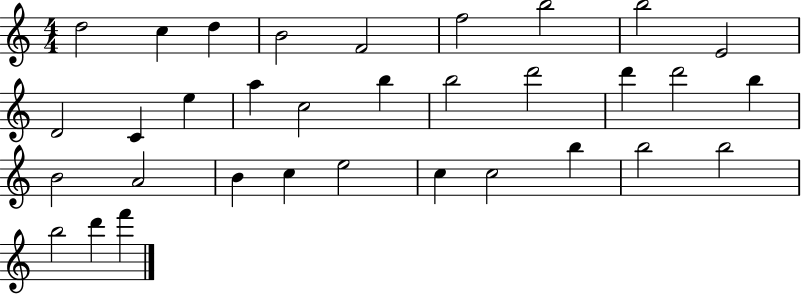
X:1
T:
M:4/4
L:1/8
K:C
d4 c2 d2 | B4 F4 | f4 b4 | b4 E4 |
D4 C2 e2 | a2 c4 b2 | b4 d'4 | d'2 d'4 b2 |
B4 A4 | B2 c2 e4 | c2 c4 b2 | b4 b4 |
b4 d'2 f'2 |]